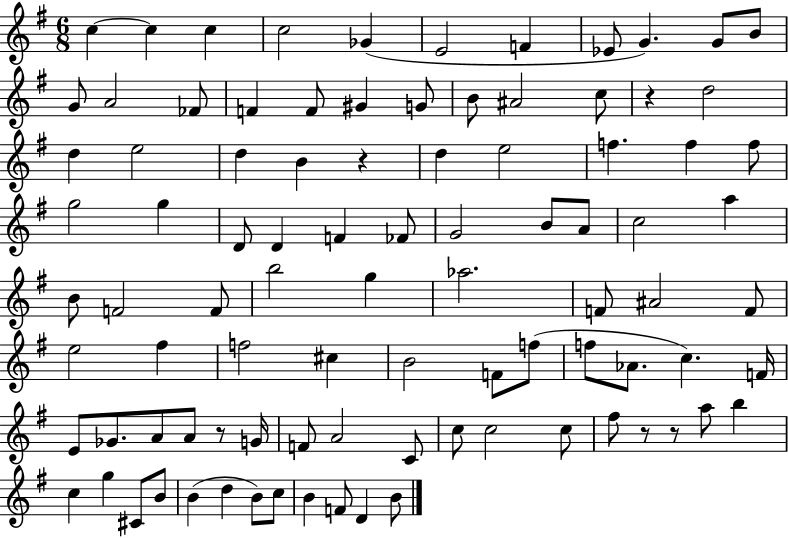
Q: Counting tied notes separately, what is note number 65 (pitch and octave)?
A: A4